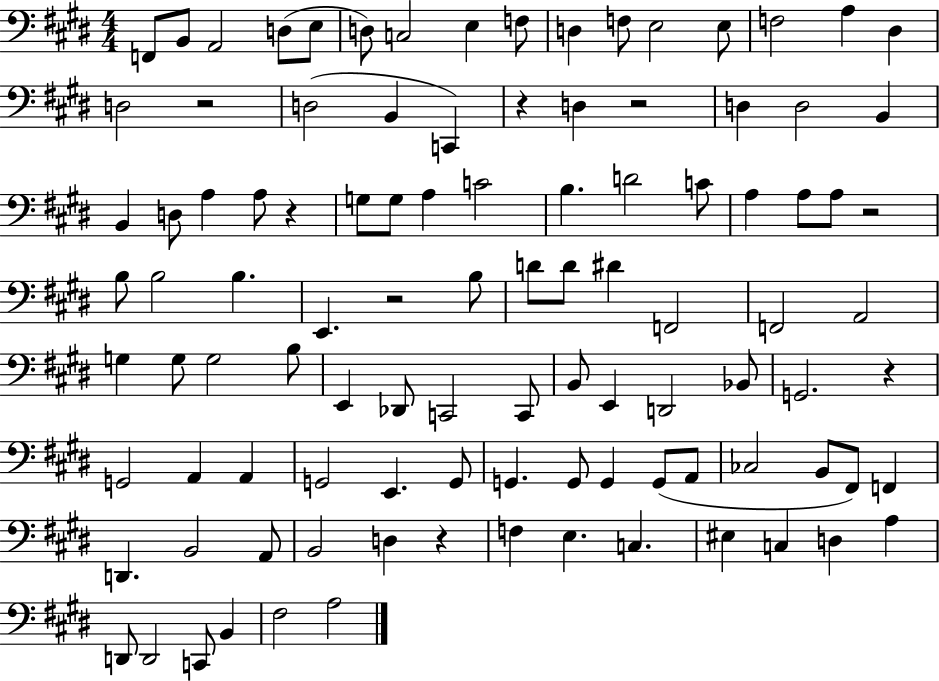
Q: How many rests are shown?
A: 8